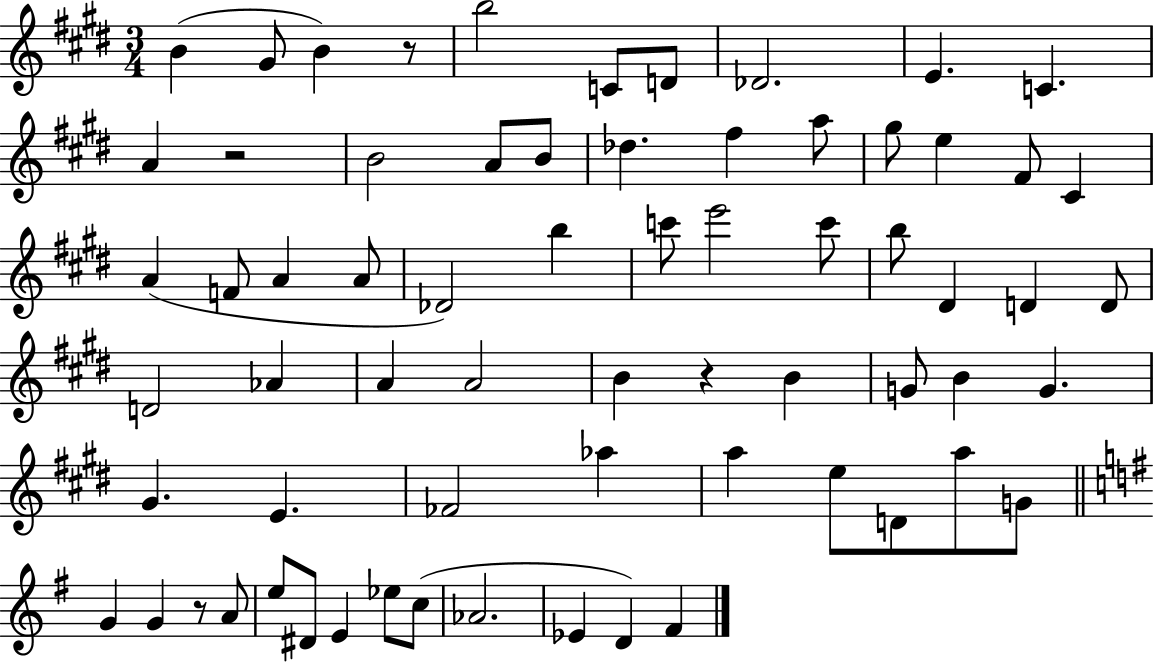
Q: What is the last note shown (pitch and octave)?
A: F#4